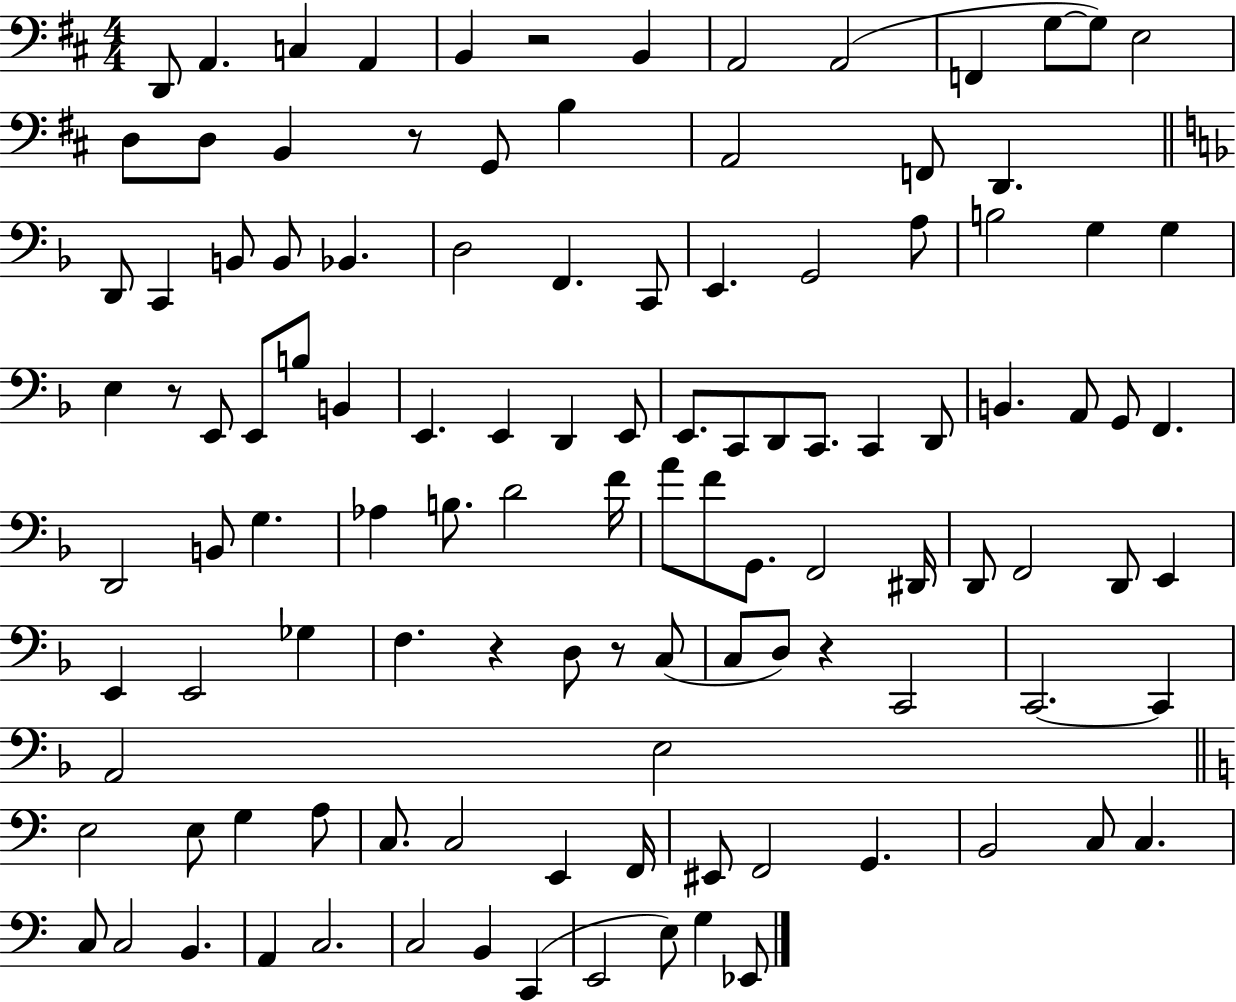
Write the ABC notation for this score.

X:1
T:
M:4/4
L:1/8
K:D clef=bass
D,, A,,3 =C,2 A,,2 | B,,2 z4 B,,2 | A,,4 (A,,4 | =F,,2 G,- G,) E,4 |
D, D, B,,2 z G,, B,2 | A,,4 =F,, D,,3 ||
K:Dm clef=bass
D,, C,,2 =B,, =B,, _B,,3 | D,4 F,,3 C,, | E,,3 G,,4 A, | =B,4 G,2 G,2 |
E,2 z E,, E,, =B, =B,,2 | E,,3 E,,2 D,,2 E,, | E,,3/2 C,, D,, C,,3/2 C,,2 D,, | =B,,3 A,, G,, F,,3 |
D,,4 =B,, G,3 | _A,2 =B,3/2 D4 F/2 | A F G,,3/2 F,,4 ^D,,/2 | D,, F,,4 D,, E,,2 |
E,,2 E,,4 _G,2 | F,3 z2 D, z (C, | C, D,) z2 C,,4 | C,,6- C,,2 |
A,,4 E,4 ||
K:C clef=bass
E,4 E, G,2 A, | C,3/2 C,4 E,,2 F,,/2 | ^E,, F,,4 G,,3 | B,,4 C, C,3 |
C, C,4 B,,3 | A,,2 C,6 | C,4 B,,2 (C,,2 | E,,4 E,) G,2 _E,, |]